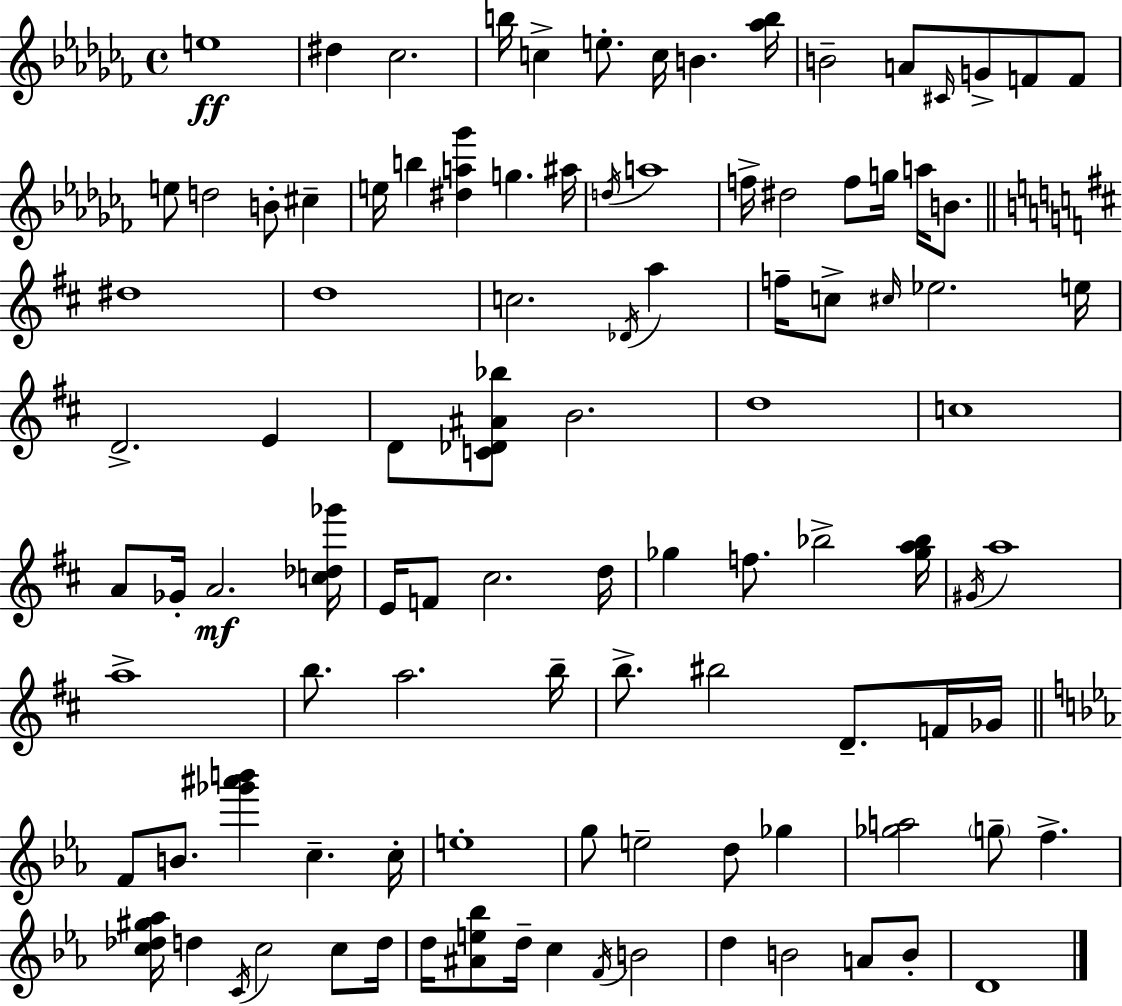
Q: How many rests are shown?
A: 0